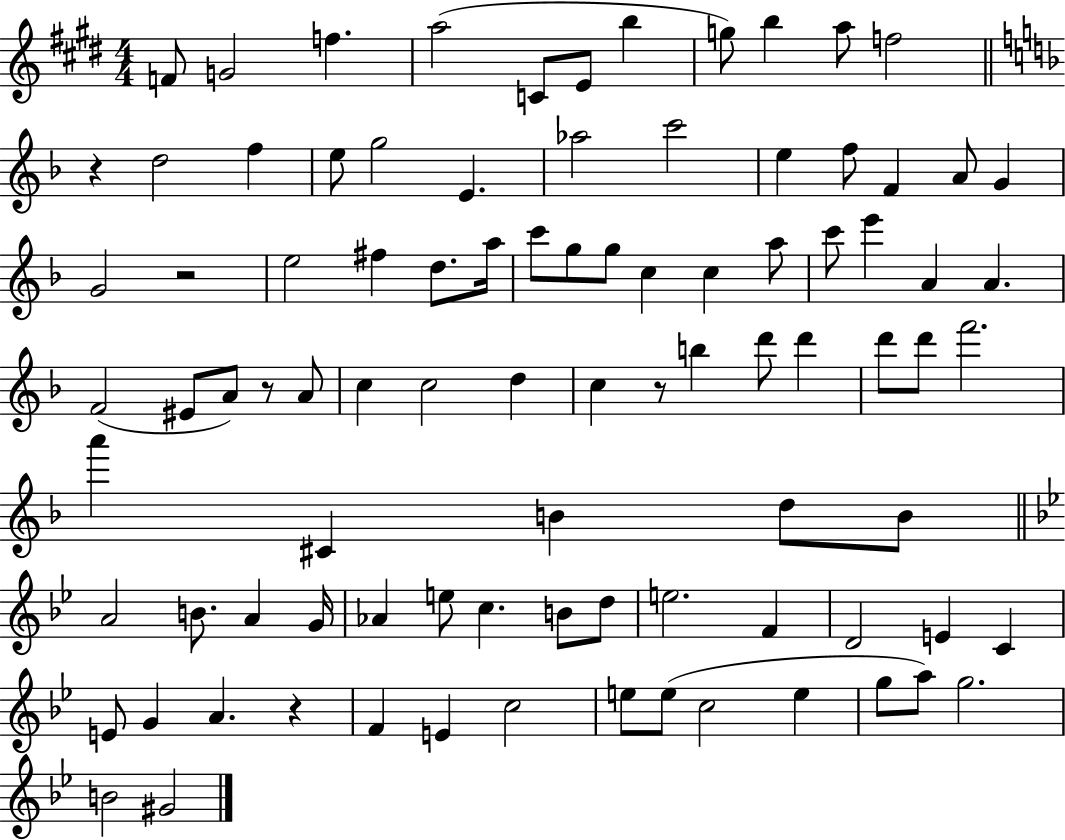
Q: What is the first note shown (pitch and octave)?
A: F4